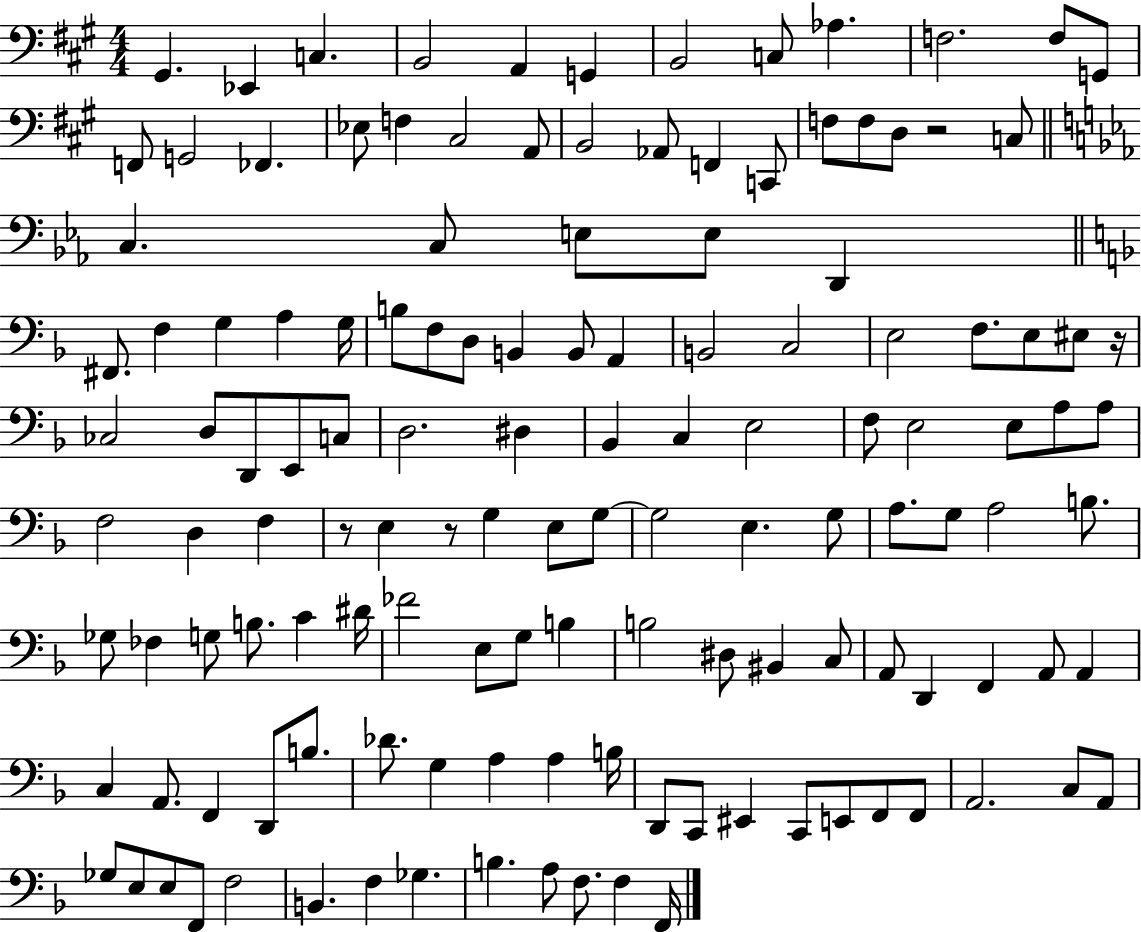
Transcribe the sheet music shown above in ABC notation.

X:1
T:
M:4/4
L:1/8
K:A clef=bass
G,,3 _E,,2 =C,3 | B,,4 A,,2 =G,,2 | B,,4 =C, _A,3 | =F,6 =F, =G,, |
=F,, =G,,4 _F,,3 | _E, =F,2 C,4 A,, | B,,4 _A,, =F,,2 =C,, | =F, =F, D, z4 =C, ||
K:Eb clef=bass
C,3 C, =E, =E, D,,2 ||
K:F clef=bass
^F,,3/2 =F,2 G,2 A,2 G,/2 | =B, F, D, =B,,2 =B,, A,,2 | =B,,4 C,4 | E,4 F,3/2 E, ^E, z/2 |
_C,4 D, D,, E,, =C, | D,6 ^D,2 | B,,2 C,2 E,4 | F, E,4 E, A, A, |
F,4 D,2 F,2 | z E,2 z G,2 E, G,- | G,4 E,3 G, | A,3/2 G, A,4 =B,3/2 |
_G, _F,2 =G, =B,3/2 C2 ^D/2 | _F4 E, G, =B,2 | =B,4 ^D, ^B,,2 C, | A,, D,,2 F,,2 A,, A,,2 |
C,2 A,,3/2 F,,2 D,, =B,3/2 | _D3/2 G,2 A,2 A,2 =B,/2 | D,, C,, ^E,,2 C,, =E,, F,, F,, | A,,6 C, A,, |
_G, E, E, F,, F,4 | =B,,3 F,2 _G,3 | =B,3 A, F,3/2 F,2 F,,/2 |]